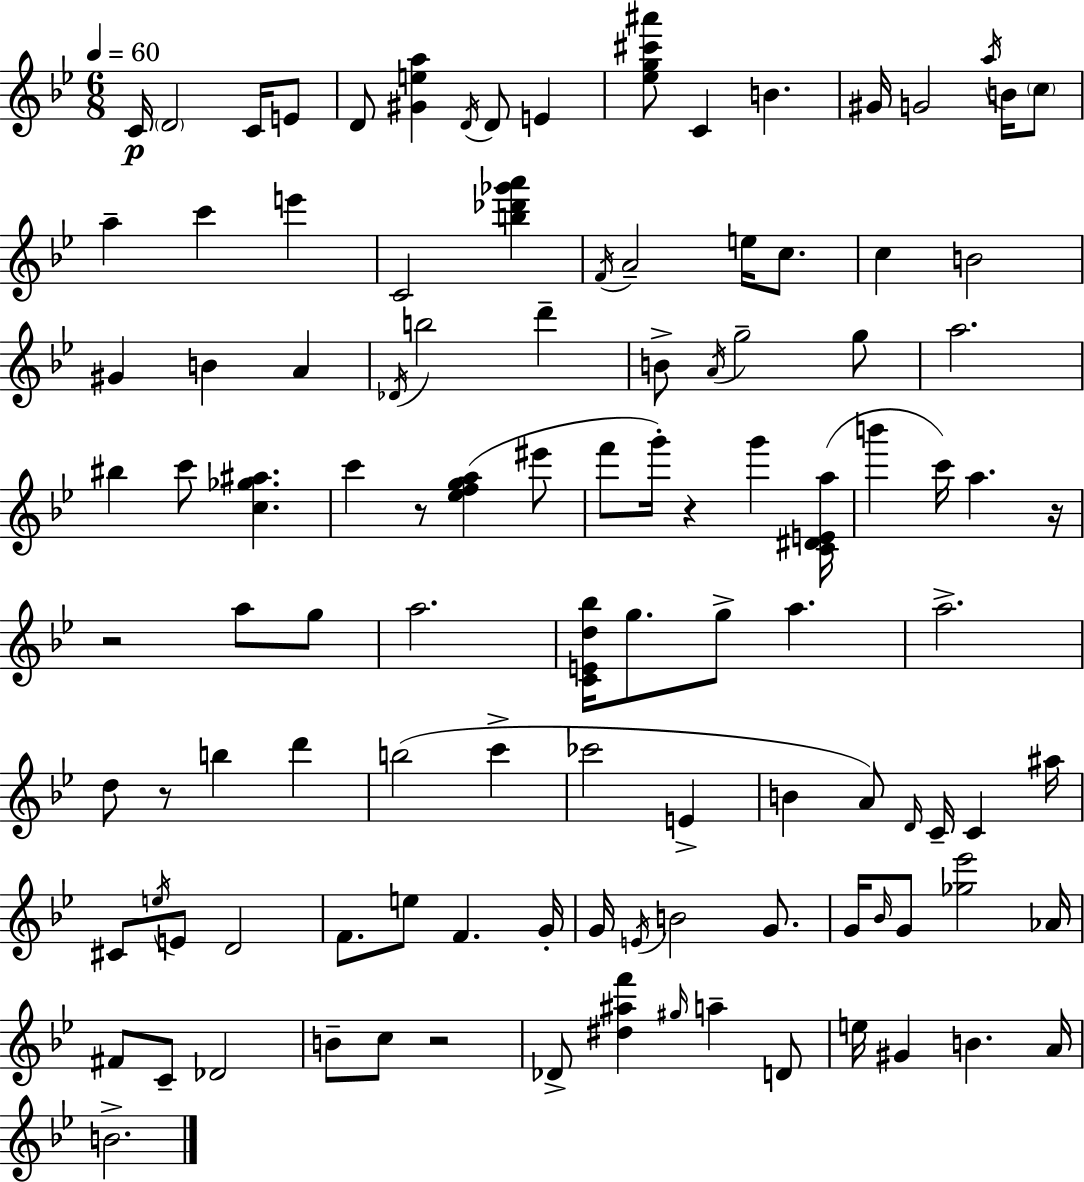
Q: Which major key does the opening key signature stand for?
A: Bb major